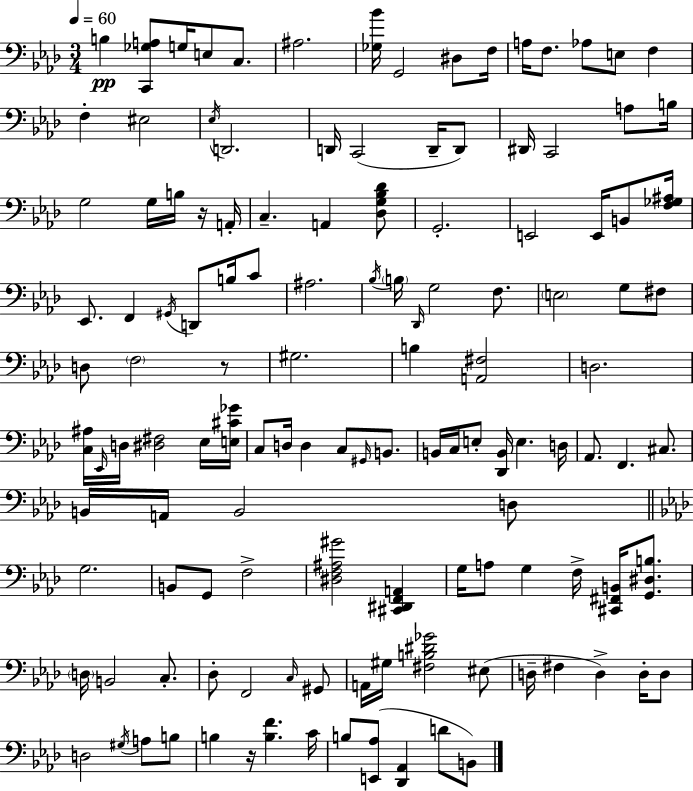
B3/q [C2,Gb3,A3]/e G3/s E3/e C3/e. A#3/h. [Gb3,Bb4]/s G2/h D#3/e F3/s A3/s F3/e. Ab3/e E3/e F3/q F3/q E#3/h {Eb3/s} D2/h. D2/s C2/h D2/s D2/e D#2/s C2/h A3/e B3/s G3/h G3/s B3/s R/s A2/s C3/q. A2/q [Db3,G3,Bb3,Db4]/e G2/h. E2/h E2/s B2/e [F3,Gb3,A#3]/s Eb2/e. F2/q {G#2/s} D2/e B3/s C4/e A#3/h. {Bb3/s} B3/s {Db2/s} G3/h F3/e. E3/h G3/e F#3/e D3/e F3/h R/e G#3/h. B3/q [A2,F#3]/h D3/h. [C3,A#3]/s {Eb2/s} D3/s [D#3,F#3]/h Eb3/s [E3,C#4,Gb4]/s C3/e D3/s D3/q C3/e {G#2/s} B2/e. B2/s C3/s E3/e [Db2,B2]/s E3/q. D3/s Ab2/e. F2/q. C#3/e. B2/s A2/s B2/h D3/e G3/h. B2/e G2/e F3/h [D#3,F3,A#3,G#4]/h [C#2,D#2,F2,A2]/q G3/s A3/e G3/q F3/s [C#2,F#2,B2]/s [G2,D#3,B3]/e. D3/s B2/h C3/e. Db3/e F2/h {C3/s} G#2/e A2/s G#3/s [F#3,B3,D#4,Gb4]/h E#3/e D3/s F#3/q D3/q D3/s D3/e D3/h {G#3/s} A3/e B3/e B3/q R/s [B3,F4]/q. C4/s B3/e [E2,Ab3]/e [Db2,Ab2]/q D4/e B2/e